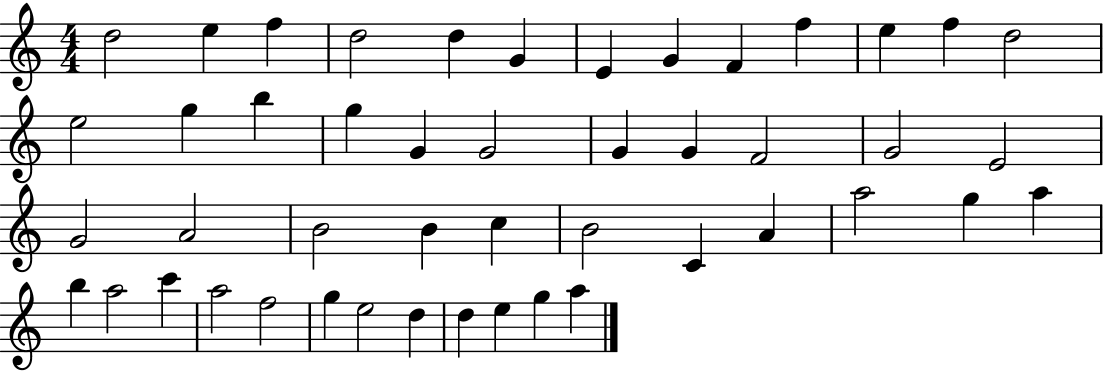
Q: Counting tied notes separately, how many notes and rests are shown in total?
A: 47